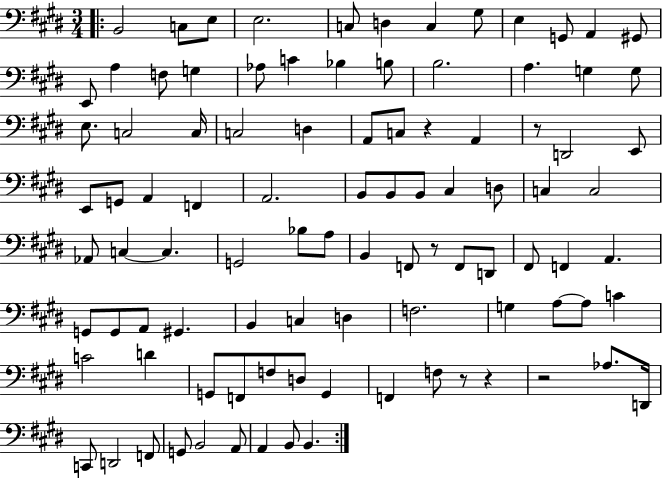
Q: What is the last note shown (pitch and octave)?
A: B2